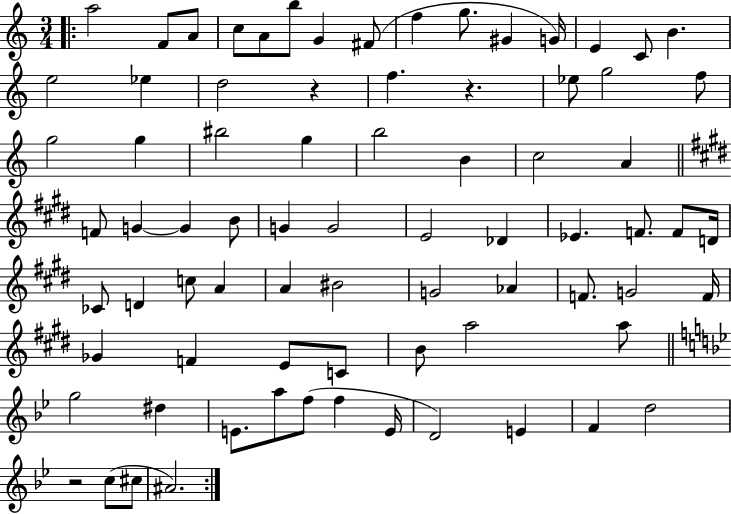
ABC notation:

X:1
T:
M:3/4
L:1/8
K:C
|: a4 F A | c A b G2 (^F | f2 g3/2 ^G2 =G/2) | E2 C B3 |
e4 _e2 | d4 z2 | f3 z3 | _e g4 f |
g4 g2 | ^b4 g2 | b4 B2 | c4 A2 ||
K:E
=F =G2- =G2 B | =G2 =G4 | E4 _D2 | _E3 =F3/2 =F =D/2 |
_C =D2 =c A2 | A2 ^B4 | =G4 _A2 | =F3/2 =G4 =F/2 |
_G2 =F2 E =C | B a4 a ||
K:Gm
g4 ^d2 | =E3/2 a (f f2 =E/2 | D4) =E2 | F2 d4 |
z4 (c ^c | ^A6) :|